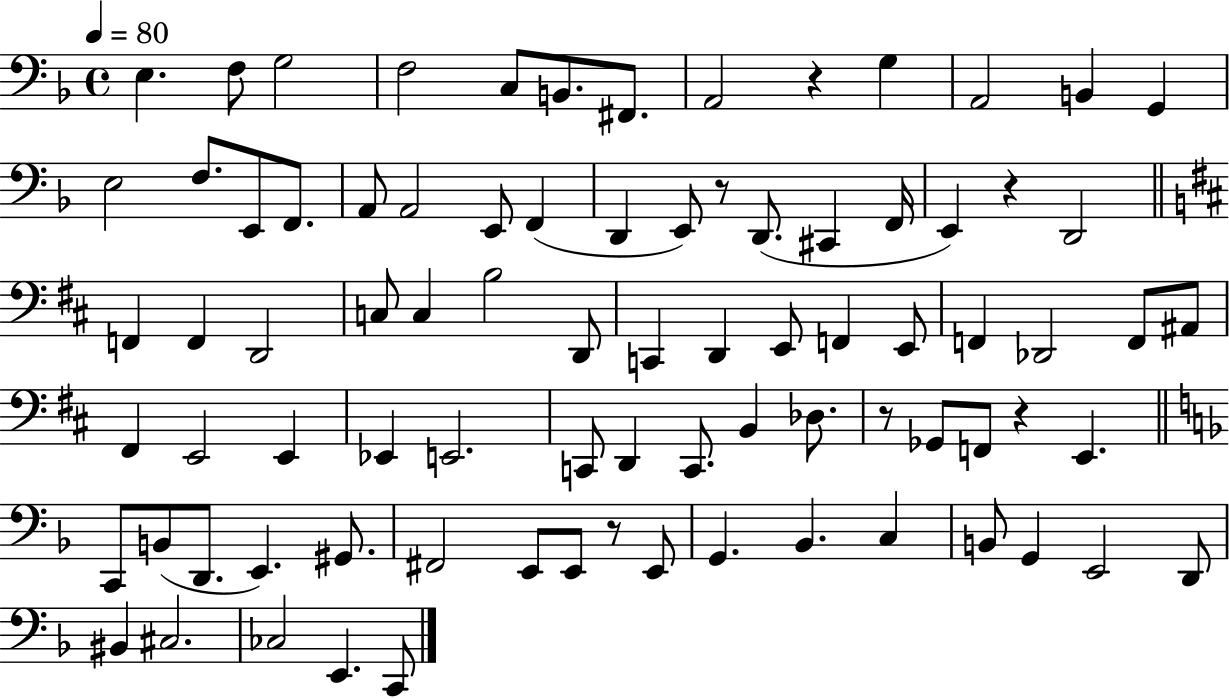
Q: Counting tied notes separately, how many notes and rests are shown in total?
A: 83